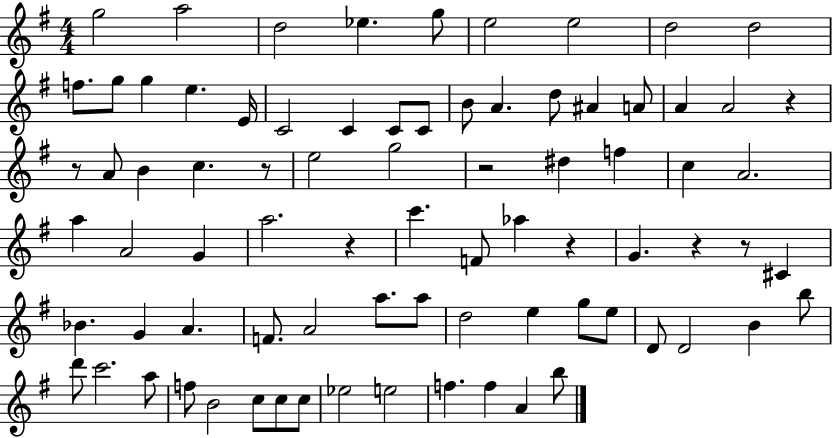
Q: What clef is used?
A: treble